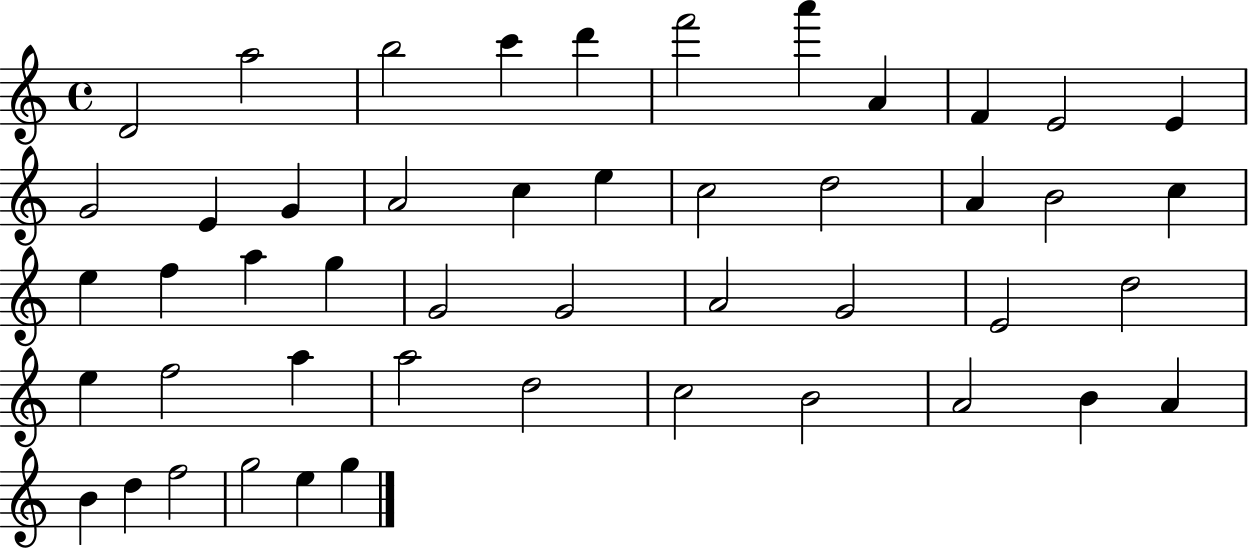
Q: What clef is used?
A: treble